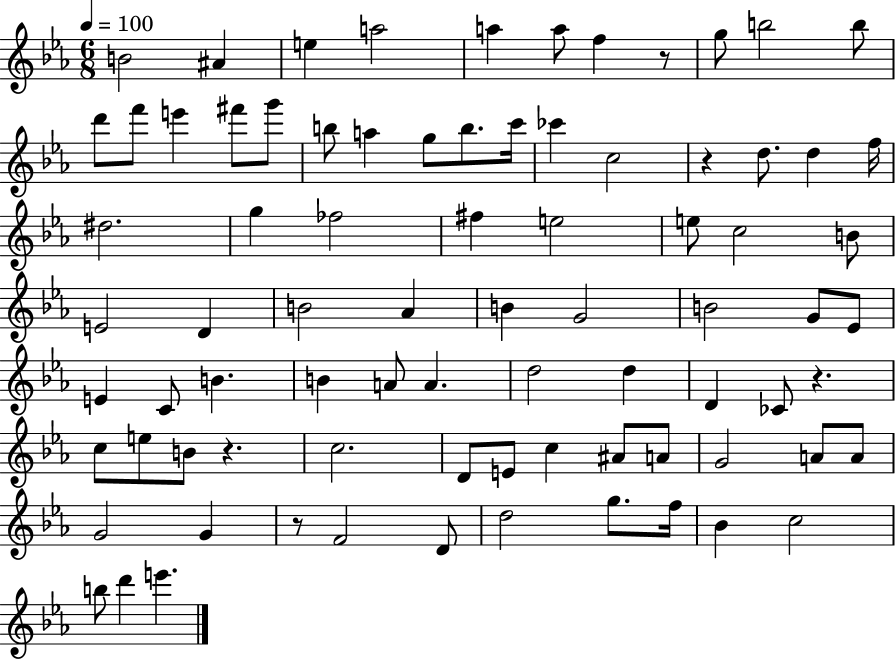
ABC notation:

X:1
T:
M:6/8
L:1/8
Q:1/4=100
K:Eb
=B4 ^A2 | =e2 =a4 | =a2 =a f2 z | g =b4 =b |
d' f' =e'2 ^f' g' | =b =a2 g =b3/2 c'/2 | _c'2 =c4 | z2 d3/2 d2 f/2 |
^d6 | g2 _f4 | ^f2 =e4 | =e c4 =B |
=E4 D2 | =B4 A2 | =B2 G4 | =B4 G E |
=E2 C =B3 | =B2 =A =A3 | d4 d2 | D2 _C z3 |
c =e =B z3 | c6 | D =E c2 ^A =A | G4 =A =A |
G4 G2 | z F4 D | d4 g3/2 f/2 | B2 c4 |
=b d'2 =e'3 |]